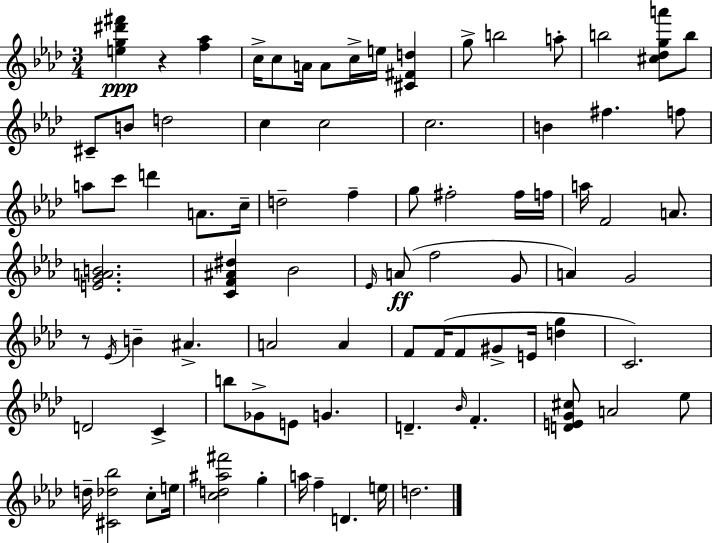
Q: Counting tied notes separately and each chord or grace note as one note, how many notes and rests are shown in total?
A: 84